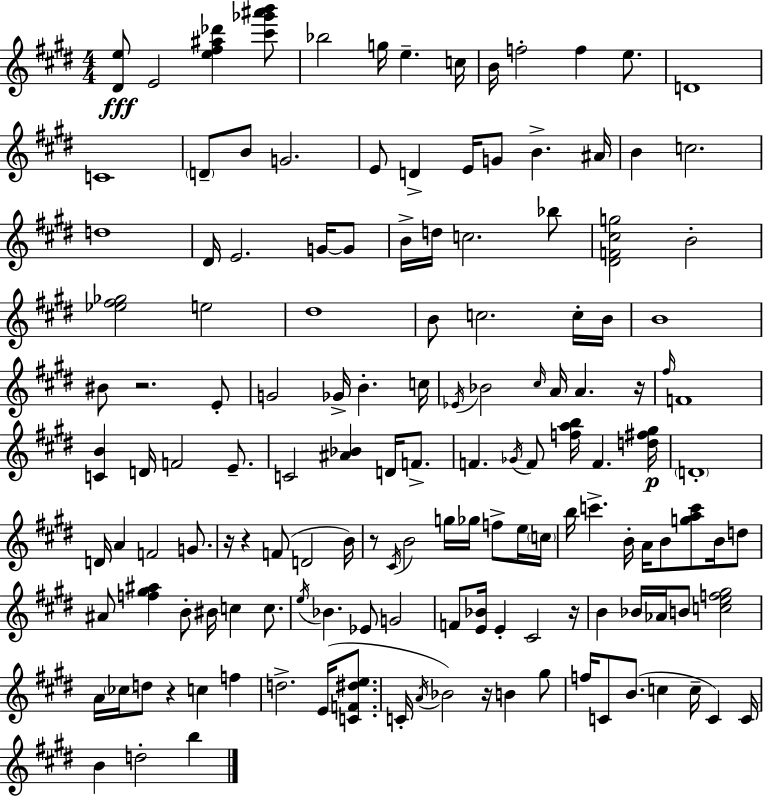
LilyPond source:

{
  \clef treble
  \numericTimeSignature
  \time 4/4
  \key e \major
  <dis' e''>8\fff e'2 <e'' fis'' ais'' des'''>4 <cis''' ges''' ais''' b'''>8 | bes''2 g''16 e''4.-- c''16 | b'16 f''2-. f''4 e''8. | d'1 | \break c'1 | \parenthesize d'8-- b'8 g'2. | e'8 d'4-> e'16 g'8 b'4.-> ais'16 | b'4 c''2. | \break d''1 | dis'16 e'2. g'16~ g'8 | b'16-> d''16 c''2. bes''8 | <dis' f' cis'' g''>2 b'2-. | \break <ees'' fis'' ges''>2 e''2 | dis''1 | b'8 c''2. c''16-. b'16 | b'1 | \break bis'8 r2. e'8-. | g'2 ges'16-> b'4.-. c''16 | \acciaccatura { ees'16 } bes'2 \grace { cis''16 } a'16 a'4. r16 | \grace { fis''16 } f'1 | \break <c' b'>4 d'16 f'2 e'8.-- | c'2 <ais' bes'>4 d'16 f'8.-> | f'4. \acciaccatura { ges'16 } f'8 <f'' a'' b''>16 f'4. <d'' fis'' gis''>16\p | \parenthesize d'1-. | \break d'16 a'4 f'2 g'8. | r16 r4 f'8( d'2 b'16) | r8 \acciaccatura { cis'16 } b'2 g''16 ges''16 f''8-> e''16 \parenthesize c''16 | b''16 c'''4.-> b'16-. a'16 b'8 <g'' a'' c'''>8 b'16 d''8 | \break ais'8 <f'' gis'' ais''>4 b'8-. bis'16 c''4 c''8. | \acciaccatura { e''16 } bes'4. ees'8 g'2 | f'8 <e' bes'>16 e'4-. cis'2 r16 | b'4 bes'16 aes'16 b'8 <c'' e'' f'' gis''>2 | \break a'16 \parenthesize ces''16 d''8 r4 c''4 f''4 | d''2.-> e'16( <c' f' dis'' e''>8. | c'16-. \acciaccatura { a'16 }) bes'2 r16 b'4 gis''8 | f''16 c'8 b'8.( c''4 c''16-- c'4) c'16 | \break b'4 d''2-. b''4 | \bar "|."
}